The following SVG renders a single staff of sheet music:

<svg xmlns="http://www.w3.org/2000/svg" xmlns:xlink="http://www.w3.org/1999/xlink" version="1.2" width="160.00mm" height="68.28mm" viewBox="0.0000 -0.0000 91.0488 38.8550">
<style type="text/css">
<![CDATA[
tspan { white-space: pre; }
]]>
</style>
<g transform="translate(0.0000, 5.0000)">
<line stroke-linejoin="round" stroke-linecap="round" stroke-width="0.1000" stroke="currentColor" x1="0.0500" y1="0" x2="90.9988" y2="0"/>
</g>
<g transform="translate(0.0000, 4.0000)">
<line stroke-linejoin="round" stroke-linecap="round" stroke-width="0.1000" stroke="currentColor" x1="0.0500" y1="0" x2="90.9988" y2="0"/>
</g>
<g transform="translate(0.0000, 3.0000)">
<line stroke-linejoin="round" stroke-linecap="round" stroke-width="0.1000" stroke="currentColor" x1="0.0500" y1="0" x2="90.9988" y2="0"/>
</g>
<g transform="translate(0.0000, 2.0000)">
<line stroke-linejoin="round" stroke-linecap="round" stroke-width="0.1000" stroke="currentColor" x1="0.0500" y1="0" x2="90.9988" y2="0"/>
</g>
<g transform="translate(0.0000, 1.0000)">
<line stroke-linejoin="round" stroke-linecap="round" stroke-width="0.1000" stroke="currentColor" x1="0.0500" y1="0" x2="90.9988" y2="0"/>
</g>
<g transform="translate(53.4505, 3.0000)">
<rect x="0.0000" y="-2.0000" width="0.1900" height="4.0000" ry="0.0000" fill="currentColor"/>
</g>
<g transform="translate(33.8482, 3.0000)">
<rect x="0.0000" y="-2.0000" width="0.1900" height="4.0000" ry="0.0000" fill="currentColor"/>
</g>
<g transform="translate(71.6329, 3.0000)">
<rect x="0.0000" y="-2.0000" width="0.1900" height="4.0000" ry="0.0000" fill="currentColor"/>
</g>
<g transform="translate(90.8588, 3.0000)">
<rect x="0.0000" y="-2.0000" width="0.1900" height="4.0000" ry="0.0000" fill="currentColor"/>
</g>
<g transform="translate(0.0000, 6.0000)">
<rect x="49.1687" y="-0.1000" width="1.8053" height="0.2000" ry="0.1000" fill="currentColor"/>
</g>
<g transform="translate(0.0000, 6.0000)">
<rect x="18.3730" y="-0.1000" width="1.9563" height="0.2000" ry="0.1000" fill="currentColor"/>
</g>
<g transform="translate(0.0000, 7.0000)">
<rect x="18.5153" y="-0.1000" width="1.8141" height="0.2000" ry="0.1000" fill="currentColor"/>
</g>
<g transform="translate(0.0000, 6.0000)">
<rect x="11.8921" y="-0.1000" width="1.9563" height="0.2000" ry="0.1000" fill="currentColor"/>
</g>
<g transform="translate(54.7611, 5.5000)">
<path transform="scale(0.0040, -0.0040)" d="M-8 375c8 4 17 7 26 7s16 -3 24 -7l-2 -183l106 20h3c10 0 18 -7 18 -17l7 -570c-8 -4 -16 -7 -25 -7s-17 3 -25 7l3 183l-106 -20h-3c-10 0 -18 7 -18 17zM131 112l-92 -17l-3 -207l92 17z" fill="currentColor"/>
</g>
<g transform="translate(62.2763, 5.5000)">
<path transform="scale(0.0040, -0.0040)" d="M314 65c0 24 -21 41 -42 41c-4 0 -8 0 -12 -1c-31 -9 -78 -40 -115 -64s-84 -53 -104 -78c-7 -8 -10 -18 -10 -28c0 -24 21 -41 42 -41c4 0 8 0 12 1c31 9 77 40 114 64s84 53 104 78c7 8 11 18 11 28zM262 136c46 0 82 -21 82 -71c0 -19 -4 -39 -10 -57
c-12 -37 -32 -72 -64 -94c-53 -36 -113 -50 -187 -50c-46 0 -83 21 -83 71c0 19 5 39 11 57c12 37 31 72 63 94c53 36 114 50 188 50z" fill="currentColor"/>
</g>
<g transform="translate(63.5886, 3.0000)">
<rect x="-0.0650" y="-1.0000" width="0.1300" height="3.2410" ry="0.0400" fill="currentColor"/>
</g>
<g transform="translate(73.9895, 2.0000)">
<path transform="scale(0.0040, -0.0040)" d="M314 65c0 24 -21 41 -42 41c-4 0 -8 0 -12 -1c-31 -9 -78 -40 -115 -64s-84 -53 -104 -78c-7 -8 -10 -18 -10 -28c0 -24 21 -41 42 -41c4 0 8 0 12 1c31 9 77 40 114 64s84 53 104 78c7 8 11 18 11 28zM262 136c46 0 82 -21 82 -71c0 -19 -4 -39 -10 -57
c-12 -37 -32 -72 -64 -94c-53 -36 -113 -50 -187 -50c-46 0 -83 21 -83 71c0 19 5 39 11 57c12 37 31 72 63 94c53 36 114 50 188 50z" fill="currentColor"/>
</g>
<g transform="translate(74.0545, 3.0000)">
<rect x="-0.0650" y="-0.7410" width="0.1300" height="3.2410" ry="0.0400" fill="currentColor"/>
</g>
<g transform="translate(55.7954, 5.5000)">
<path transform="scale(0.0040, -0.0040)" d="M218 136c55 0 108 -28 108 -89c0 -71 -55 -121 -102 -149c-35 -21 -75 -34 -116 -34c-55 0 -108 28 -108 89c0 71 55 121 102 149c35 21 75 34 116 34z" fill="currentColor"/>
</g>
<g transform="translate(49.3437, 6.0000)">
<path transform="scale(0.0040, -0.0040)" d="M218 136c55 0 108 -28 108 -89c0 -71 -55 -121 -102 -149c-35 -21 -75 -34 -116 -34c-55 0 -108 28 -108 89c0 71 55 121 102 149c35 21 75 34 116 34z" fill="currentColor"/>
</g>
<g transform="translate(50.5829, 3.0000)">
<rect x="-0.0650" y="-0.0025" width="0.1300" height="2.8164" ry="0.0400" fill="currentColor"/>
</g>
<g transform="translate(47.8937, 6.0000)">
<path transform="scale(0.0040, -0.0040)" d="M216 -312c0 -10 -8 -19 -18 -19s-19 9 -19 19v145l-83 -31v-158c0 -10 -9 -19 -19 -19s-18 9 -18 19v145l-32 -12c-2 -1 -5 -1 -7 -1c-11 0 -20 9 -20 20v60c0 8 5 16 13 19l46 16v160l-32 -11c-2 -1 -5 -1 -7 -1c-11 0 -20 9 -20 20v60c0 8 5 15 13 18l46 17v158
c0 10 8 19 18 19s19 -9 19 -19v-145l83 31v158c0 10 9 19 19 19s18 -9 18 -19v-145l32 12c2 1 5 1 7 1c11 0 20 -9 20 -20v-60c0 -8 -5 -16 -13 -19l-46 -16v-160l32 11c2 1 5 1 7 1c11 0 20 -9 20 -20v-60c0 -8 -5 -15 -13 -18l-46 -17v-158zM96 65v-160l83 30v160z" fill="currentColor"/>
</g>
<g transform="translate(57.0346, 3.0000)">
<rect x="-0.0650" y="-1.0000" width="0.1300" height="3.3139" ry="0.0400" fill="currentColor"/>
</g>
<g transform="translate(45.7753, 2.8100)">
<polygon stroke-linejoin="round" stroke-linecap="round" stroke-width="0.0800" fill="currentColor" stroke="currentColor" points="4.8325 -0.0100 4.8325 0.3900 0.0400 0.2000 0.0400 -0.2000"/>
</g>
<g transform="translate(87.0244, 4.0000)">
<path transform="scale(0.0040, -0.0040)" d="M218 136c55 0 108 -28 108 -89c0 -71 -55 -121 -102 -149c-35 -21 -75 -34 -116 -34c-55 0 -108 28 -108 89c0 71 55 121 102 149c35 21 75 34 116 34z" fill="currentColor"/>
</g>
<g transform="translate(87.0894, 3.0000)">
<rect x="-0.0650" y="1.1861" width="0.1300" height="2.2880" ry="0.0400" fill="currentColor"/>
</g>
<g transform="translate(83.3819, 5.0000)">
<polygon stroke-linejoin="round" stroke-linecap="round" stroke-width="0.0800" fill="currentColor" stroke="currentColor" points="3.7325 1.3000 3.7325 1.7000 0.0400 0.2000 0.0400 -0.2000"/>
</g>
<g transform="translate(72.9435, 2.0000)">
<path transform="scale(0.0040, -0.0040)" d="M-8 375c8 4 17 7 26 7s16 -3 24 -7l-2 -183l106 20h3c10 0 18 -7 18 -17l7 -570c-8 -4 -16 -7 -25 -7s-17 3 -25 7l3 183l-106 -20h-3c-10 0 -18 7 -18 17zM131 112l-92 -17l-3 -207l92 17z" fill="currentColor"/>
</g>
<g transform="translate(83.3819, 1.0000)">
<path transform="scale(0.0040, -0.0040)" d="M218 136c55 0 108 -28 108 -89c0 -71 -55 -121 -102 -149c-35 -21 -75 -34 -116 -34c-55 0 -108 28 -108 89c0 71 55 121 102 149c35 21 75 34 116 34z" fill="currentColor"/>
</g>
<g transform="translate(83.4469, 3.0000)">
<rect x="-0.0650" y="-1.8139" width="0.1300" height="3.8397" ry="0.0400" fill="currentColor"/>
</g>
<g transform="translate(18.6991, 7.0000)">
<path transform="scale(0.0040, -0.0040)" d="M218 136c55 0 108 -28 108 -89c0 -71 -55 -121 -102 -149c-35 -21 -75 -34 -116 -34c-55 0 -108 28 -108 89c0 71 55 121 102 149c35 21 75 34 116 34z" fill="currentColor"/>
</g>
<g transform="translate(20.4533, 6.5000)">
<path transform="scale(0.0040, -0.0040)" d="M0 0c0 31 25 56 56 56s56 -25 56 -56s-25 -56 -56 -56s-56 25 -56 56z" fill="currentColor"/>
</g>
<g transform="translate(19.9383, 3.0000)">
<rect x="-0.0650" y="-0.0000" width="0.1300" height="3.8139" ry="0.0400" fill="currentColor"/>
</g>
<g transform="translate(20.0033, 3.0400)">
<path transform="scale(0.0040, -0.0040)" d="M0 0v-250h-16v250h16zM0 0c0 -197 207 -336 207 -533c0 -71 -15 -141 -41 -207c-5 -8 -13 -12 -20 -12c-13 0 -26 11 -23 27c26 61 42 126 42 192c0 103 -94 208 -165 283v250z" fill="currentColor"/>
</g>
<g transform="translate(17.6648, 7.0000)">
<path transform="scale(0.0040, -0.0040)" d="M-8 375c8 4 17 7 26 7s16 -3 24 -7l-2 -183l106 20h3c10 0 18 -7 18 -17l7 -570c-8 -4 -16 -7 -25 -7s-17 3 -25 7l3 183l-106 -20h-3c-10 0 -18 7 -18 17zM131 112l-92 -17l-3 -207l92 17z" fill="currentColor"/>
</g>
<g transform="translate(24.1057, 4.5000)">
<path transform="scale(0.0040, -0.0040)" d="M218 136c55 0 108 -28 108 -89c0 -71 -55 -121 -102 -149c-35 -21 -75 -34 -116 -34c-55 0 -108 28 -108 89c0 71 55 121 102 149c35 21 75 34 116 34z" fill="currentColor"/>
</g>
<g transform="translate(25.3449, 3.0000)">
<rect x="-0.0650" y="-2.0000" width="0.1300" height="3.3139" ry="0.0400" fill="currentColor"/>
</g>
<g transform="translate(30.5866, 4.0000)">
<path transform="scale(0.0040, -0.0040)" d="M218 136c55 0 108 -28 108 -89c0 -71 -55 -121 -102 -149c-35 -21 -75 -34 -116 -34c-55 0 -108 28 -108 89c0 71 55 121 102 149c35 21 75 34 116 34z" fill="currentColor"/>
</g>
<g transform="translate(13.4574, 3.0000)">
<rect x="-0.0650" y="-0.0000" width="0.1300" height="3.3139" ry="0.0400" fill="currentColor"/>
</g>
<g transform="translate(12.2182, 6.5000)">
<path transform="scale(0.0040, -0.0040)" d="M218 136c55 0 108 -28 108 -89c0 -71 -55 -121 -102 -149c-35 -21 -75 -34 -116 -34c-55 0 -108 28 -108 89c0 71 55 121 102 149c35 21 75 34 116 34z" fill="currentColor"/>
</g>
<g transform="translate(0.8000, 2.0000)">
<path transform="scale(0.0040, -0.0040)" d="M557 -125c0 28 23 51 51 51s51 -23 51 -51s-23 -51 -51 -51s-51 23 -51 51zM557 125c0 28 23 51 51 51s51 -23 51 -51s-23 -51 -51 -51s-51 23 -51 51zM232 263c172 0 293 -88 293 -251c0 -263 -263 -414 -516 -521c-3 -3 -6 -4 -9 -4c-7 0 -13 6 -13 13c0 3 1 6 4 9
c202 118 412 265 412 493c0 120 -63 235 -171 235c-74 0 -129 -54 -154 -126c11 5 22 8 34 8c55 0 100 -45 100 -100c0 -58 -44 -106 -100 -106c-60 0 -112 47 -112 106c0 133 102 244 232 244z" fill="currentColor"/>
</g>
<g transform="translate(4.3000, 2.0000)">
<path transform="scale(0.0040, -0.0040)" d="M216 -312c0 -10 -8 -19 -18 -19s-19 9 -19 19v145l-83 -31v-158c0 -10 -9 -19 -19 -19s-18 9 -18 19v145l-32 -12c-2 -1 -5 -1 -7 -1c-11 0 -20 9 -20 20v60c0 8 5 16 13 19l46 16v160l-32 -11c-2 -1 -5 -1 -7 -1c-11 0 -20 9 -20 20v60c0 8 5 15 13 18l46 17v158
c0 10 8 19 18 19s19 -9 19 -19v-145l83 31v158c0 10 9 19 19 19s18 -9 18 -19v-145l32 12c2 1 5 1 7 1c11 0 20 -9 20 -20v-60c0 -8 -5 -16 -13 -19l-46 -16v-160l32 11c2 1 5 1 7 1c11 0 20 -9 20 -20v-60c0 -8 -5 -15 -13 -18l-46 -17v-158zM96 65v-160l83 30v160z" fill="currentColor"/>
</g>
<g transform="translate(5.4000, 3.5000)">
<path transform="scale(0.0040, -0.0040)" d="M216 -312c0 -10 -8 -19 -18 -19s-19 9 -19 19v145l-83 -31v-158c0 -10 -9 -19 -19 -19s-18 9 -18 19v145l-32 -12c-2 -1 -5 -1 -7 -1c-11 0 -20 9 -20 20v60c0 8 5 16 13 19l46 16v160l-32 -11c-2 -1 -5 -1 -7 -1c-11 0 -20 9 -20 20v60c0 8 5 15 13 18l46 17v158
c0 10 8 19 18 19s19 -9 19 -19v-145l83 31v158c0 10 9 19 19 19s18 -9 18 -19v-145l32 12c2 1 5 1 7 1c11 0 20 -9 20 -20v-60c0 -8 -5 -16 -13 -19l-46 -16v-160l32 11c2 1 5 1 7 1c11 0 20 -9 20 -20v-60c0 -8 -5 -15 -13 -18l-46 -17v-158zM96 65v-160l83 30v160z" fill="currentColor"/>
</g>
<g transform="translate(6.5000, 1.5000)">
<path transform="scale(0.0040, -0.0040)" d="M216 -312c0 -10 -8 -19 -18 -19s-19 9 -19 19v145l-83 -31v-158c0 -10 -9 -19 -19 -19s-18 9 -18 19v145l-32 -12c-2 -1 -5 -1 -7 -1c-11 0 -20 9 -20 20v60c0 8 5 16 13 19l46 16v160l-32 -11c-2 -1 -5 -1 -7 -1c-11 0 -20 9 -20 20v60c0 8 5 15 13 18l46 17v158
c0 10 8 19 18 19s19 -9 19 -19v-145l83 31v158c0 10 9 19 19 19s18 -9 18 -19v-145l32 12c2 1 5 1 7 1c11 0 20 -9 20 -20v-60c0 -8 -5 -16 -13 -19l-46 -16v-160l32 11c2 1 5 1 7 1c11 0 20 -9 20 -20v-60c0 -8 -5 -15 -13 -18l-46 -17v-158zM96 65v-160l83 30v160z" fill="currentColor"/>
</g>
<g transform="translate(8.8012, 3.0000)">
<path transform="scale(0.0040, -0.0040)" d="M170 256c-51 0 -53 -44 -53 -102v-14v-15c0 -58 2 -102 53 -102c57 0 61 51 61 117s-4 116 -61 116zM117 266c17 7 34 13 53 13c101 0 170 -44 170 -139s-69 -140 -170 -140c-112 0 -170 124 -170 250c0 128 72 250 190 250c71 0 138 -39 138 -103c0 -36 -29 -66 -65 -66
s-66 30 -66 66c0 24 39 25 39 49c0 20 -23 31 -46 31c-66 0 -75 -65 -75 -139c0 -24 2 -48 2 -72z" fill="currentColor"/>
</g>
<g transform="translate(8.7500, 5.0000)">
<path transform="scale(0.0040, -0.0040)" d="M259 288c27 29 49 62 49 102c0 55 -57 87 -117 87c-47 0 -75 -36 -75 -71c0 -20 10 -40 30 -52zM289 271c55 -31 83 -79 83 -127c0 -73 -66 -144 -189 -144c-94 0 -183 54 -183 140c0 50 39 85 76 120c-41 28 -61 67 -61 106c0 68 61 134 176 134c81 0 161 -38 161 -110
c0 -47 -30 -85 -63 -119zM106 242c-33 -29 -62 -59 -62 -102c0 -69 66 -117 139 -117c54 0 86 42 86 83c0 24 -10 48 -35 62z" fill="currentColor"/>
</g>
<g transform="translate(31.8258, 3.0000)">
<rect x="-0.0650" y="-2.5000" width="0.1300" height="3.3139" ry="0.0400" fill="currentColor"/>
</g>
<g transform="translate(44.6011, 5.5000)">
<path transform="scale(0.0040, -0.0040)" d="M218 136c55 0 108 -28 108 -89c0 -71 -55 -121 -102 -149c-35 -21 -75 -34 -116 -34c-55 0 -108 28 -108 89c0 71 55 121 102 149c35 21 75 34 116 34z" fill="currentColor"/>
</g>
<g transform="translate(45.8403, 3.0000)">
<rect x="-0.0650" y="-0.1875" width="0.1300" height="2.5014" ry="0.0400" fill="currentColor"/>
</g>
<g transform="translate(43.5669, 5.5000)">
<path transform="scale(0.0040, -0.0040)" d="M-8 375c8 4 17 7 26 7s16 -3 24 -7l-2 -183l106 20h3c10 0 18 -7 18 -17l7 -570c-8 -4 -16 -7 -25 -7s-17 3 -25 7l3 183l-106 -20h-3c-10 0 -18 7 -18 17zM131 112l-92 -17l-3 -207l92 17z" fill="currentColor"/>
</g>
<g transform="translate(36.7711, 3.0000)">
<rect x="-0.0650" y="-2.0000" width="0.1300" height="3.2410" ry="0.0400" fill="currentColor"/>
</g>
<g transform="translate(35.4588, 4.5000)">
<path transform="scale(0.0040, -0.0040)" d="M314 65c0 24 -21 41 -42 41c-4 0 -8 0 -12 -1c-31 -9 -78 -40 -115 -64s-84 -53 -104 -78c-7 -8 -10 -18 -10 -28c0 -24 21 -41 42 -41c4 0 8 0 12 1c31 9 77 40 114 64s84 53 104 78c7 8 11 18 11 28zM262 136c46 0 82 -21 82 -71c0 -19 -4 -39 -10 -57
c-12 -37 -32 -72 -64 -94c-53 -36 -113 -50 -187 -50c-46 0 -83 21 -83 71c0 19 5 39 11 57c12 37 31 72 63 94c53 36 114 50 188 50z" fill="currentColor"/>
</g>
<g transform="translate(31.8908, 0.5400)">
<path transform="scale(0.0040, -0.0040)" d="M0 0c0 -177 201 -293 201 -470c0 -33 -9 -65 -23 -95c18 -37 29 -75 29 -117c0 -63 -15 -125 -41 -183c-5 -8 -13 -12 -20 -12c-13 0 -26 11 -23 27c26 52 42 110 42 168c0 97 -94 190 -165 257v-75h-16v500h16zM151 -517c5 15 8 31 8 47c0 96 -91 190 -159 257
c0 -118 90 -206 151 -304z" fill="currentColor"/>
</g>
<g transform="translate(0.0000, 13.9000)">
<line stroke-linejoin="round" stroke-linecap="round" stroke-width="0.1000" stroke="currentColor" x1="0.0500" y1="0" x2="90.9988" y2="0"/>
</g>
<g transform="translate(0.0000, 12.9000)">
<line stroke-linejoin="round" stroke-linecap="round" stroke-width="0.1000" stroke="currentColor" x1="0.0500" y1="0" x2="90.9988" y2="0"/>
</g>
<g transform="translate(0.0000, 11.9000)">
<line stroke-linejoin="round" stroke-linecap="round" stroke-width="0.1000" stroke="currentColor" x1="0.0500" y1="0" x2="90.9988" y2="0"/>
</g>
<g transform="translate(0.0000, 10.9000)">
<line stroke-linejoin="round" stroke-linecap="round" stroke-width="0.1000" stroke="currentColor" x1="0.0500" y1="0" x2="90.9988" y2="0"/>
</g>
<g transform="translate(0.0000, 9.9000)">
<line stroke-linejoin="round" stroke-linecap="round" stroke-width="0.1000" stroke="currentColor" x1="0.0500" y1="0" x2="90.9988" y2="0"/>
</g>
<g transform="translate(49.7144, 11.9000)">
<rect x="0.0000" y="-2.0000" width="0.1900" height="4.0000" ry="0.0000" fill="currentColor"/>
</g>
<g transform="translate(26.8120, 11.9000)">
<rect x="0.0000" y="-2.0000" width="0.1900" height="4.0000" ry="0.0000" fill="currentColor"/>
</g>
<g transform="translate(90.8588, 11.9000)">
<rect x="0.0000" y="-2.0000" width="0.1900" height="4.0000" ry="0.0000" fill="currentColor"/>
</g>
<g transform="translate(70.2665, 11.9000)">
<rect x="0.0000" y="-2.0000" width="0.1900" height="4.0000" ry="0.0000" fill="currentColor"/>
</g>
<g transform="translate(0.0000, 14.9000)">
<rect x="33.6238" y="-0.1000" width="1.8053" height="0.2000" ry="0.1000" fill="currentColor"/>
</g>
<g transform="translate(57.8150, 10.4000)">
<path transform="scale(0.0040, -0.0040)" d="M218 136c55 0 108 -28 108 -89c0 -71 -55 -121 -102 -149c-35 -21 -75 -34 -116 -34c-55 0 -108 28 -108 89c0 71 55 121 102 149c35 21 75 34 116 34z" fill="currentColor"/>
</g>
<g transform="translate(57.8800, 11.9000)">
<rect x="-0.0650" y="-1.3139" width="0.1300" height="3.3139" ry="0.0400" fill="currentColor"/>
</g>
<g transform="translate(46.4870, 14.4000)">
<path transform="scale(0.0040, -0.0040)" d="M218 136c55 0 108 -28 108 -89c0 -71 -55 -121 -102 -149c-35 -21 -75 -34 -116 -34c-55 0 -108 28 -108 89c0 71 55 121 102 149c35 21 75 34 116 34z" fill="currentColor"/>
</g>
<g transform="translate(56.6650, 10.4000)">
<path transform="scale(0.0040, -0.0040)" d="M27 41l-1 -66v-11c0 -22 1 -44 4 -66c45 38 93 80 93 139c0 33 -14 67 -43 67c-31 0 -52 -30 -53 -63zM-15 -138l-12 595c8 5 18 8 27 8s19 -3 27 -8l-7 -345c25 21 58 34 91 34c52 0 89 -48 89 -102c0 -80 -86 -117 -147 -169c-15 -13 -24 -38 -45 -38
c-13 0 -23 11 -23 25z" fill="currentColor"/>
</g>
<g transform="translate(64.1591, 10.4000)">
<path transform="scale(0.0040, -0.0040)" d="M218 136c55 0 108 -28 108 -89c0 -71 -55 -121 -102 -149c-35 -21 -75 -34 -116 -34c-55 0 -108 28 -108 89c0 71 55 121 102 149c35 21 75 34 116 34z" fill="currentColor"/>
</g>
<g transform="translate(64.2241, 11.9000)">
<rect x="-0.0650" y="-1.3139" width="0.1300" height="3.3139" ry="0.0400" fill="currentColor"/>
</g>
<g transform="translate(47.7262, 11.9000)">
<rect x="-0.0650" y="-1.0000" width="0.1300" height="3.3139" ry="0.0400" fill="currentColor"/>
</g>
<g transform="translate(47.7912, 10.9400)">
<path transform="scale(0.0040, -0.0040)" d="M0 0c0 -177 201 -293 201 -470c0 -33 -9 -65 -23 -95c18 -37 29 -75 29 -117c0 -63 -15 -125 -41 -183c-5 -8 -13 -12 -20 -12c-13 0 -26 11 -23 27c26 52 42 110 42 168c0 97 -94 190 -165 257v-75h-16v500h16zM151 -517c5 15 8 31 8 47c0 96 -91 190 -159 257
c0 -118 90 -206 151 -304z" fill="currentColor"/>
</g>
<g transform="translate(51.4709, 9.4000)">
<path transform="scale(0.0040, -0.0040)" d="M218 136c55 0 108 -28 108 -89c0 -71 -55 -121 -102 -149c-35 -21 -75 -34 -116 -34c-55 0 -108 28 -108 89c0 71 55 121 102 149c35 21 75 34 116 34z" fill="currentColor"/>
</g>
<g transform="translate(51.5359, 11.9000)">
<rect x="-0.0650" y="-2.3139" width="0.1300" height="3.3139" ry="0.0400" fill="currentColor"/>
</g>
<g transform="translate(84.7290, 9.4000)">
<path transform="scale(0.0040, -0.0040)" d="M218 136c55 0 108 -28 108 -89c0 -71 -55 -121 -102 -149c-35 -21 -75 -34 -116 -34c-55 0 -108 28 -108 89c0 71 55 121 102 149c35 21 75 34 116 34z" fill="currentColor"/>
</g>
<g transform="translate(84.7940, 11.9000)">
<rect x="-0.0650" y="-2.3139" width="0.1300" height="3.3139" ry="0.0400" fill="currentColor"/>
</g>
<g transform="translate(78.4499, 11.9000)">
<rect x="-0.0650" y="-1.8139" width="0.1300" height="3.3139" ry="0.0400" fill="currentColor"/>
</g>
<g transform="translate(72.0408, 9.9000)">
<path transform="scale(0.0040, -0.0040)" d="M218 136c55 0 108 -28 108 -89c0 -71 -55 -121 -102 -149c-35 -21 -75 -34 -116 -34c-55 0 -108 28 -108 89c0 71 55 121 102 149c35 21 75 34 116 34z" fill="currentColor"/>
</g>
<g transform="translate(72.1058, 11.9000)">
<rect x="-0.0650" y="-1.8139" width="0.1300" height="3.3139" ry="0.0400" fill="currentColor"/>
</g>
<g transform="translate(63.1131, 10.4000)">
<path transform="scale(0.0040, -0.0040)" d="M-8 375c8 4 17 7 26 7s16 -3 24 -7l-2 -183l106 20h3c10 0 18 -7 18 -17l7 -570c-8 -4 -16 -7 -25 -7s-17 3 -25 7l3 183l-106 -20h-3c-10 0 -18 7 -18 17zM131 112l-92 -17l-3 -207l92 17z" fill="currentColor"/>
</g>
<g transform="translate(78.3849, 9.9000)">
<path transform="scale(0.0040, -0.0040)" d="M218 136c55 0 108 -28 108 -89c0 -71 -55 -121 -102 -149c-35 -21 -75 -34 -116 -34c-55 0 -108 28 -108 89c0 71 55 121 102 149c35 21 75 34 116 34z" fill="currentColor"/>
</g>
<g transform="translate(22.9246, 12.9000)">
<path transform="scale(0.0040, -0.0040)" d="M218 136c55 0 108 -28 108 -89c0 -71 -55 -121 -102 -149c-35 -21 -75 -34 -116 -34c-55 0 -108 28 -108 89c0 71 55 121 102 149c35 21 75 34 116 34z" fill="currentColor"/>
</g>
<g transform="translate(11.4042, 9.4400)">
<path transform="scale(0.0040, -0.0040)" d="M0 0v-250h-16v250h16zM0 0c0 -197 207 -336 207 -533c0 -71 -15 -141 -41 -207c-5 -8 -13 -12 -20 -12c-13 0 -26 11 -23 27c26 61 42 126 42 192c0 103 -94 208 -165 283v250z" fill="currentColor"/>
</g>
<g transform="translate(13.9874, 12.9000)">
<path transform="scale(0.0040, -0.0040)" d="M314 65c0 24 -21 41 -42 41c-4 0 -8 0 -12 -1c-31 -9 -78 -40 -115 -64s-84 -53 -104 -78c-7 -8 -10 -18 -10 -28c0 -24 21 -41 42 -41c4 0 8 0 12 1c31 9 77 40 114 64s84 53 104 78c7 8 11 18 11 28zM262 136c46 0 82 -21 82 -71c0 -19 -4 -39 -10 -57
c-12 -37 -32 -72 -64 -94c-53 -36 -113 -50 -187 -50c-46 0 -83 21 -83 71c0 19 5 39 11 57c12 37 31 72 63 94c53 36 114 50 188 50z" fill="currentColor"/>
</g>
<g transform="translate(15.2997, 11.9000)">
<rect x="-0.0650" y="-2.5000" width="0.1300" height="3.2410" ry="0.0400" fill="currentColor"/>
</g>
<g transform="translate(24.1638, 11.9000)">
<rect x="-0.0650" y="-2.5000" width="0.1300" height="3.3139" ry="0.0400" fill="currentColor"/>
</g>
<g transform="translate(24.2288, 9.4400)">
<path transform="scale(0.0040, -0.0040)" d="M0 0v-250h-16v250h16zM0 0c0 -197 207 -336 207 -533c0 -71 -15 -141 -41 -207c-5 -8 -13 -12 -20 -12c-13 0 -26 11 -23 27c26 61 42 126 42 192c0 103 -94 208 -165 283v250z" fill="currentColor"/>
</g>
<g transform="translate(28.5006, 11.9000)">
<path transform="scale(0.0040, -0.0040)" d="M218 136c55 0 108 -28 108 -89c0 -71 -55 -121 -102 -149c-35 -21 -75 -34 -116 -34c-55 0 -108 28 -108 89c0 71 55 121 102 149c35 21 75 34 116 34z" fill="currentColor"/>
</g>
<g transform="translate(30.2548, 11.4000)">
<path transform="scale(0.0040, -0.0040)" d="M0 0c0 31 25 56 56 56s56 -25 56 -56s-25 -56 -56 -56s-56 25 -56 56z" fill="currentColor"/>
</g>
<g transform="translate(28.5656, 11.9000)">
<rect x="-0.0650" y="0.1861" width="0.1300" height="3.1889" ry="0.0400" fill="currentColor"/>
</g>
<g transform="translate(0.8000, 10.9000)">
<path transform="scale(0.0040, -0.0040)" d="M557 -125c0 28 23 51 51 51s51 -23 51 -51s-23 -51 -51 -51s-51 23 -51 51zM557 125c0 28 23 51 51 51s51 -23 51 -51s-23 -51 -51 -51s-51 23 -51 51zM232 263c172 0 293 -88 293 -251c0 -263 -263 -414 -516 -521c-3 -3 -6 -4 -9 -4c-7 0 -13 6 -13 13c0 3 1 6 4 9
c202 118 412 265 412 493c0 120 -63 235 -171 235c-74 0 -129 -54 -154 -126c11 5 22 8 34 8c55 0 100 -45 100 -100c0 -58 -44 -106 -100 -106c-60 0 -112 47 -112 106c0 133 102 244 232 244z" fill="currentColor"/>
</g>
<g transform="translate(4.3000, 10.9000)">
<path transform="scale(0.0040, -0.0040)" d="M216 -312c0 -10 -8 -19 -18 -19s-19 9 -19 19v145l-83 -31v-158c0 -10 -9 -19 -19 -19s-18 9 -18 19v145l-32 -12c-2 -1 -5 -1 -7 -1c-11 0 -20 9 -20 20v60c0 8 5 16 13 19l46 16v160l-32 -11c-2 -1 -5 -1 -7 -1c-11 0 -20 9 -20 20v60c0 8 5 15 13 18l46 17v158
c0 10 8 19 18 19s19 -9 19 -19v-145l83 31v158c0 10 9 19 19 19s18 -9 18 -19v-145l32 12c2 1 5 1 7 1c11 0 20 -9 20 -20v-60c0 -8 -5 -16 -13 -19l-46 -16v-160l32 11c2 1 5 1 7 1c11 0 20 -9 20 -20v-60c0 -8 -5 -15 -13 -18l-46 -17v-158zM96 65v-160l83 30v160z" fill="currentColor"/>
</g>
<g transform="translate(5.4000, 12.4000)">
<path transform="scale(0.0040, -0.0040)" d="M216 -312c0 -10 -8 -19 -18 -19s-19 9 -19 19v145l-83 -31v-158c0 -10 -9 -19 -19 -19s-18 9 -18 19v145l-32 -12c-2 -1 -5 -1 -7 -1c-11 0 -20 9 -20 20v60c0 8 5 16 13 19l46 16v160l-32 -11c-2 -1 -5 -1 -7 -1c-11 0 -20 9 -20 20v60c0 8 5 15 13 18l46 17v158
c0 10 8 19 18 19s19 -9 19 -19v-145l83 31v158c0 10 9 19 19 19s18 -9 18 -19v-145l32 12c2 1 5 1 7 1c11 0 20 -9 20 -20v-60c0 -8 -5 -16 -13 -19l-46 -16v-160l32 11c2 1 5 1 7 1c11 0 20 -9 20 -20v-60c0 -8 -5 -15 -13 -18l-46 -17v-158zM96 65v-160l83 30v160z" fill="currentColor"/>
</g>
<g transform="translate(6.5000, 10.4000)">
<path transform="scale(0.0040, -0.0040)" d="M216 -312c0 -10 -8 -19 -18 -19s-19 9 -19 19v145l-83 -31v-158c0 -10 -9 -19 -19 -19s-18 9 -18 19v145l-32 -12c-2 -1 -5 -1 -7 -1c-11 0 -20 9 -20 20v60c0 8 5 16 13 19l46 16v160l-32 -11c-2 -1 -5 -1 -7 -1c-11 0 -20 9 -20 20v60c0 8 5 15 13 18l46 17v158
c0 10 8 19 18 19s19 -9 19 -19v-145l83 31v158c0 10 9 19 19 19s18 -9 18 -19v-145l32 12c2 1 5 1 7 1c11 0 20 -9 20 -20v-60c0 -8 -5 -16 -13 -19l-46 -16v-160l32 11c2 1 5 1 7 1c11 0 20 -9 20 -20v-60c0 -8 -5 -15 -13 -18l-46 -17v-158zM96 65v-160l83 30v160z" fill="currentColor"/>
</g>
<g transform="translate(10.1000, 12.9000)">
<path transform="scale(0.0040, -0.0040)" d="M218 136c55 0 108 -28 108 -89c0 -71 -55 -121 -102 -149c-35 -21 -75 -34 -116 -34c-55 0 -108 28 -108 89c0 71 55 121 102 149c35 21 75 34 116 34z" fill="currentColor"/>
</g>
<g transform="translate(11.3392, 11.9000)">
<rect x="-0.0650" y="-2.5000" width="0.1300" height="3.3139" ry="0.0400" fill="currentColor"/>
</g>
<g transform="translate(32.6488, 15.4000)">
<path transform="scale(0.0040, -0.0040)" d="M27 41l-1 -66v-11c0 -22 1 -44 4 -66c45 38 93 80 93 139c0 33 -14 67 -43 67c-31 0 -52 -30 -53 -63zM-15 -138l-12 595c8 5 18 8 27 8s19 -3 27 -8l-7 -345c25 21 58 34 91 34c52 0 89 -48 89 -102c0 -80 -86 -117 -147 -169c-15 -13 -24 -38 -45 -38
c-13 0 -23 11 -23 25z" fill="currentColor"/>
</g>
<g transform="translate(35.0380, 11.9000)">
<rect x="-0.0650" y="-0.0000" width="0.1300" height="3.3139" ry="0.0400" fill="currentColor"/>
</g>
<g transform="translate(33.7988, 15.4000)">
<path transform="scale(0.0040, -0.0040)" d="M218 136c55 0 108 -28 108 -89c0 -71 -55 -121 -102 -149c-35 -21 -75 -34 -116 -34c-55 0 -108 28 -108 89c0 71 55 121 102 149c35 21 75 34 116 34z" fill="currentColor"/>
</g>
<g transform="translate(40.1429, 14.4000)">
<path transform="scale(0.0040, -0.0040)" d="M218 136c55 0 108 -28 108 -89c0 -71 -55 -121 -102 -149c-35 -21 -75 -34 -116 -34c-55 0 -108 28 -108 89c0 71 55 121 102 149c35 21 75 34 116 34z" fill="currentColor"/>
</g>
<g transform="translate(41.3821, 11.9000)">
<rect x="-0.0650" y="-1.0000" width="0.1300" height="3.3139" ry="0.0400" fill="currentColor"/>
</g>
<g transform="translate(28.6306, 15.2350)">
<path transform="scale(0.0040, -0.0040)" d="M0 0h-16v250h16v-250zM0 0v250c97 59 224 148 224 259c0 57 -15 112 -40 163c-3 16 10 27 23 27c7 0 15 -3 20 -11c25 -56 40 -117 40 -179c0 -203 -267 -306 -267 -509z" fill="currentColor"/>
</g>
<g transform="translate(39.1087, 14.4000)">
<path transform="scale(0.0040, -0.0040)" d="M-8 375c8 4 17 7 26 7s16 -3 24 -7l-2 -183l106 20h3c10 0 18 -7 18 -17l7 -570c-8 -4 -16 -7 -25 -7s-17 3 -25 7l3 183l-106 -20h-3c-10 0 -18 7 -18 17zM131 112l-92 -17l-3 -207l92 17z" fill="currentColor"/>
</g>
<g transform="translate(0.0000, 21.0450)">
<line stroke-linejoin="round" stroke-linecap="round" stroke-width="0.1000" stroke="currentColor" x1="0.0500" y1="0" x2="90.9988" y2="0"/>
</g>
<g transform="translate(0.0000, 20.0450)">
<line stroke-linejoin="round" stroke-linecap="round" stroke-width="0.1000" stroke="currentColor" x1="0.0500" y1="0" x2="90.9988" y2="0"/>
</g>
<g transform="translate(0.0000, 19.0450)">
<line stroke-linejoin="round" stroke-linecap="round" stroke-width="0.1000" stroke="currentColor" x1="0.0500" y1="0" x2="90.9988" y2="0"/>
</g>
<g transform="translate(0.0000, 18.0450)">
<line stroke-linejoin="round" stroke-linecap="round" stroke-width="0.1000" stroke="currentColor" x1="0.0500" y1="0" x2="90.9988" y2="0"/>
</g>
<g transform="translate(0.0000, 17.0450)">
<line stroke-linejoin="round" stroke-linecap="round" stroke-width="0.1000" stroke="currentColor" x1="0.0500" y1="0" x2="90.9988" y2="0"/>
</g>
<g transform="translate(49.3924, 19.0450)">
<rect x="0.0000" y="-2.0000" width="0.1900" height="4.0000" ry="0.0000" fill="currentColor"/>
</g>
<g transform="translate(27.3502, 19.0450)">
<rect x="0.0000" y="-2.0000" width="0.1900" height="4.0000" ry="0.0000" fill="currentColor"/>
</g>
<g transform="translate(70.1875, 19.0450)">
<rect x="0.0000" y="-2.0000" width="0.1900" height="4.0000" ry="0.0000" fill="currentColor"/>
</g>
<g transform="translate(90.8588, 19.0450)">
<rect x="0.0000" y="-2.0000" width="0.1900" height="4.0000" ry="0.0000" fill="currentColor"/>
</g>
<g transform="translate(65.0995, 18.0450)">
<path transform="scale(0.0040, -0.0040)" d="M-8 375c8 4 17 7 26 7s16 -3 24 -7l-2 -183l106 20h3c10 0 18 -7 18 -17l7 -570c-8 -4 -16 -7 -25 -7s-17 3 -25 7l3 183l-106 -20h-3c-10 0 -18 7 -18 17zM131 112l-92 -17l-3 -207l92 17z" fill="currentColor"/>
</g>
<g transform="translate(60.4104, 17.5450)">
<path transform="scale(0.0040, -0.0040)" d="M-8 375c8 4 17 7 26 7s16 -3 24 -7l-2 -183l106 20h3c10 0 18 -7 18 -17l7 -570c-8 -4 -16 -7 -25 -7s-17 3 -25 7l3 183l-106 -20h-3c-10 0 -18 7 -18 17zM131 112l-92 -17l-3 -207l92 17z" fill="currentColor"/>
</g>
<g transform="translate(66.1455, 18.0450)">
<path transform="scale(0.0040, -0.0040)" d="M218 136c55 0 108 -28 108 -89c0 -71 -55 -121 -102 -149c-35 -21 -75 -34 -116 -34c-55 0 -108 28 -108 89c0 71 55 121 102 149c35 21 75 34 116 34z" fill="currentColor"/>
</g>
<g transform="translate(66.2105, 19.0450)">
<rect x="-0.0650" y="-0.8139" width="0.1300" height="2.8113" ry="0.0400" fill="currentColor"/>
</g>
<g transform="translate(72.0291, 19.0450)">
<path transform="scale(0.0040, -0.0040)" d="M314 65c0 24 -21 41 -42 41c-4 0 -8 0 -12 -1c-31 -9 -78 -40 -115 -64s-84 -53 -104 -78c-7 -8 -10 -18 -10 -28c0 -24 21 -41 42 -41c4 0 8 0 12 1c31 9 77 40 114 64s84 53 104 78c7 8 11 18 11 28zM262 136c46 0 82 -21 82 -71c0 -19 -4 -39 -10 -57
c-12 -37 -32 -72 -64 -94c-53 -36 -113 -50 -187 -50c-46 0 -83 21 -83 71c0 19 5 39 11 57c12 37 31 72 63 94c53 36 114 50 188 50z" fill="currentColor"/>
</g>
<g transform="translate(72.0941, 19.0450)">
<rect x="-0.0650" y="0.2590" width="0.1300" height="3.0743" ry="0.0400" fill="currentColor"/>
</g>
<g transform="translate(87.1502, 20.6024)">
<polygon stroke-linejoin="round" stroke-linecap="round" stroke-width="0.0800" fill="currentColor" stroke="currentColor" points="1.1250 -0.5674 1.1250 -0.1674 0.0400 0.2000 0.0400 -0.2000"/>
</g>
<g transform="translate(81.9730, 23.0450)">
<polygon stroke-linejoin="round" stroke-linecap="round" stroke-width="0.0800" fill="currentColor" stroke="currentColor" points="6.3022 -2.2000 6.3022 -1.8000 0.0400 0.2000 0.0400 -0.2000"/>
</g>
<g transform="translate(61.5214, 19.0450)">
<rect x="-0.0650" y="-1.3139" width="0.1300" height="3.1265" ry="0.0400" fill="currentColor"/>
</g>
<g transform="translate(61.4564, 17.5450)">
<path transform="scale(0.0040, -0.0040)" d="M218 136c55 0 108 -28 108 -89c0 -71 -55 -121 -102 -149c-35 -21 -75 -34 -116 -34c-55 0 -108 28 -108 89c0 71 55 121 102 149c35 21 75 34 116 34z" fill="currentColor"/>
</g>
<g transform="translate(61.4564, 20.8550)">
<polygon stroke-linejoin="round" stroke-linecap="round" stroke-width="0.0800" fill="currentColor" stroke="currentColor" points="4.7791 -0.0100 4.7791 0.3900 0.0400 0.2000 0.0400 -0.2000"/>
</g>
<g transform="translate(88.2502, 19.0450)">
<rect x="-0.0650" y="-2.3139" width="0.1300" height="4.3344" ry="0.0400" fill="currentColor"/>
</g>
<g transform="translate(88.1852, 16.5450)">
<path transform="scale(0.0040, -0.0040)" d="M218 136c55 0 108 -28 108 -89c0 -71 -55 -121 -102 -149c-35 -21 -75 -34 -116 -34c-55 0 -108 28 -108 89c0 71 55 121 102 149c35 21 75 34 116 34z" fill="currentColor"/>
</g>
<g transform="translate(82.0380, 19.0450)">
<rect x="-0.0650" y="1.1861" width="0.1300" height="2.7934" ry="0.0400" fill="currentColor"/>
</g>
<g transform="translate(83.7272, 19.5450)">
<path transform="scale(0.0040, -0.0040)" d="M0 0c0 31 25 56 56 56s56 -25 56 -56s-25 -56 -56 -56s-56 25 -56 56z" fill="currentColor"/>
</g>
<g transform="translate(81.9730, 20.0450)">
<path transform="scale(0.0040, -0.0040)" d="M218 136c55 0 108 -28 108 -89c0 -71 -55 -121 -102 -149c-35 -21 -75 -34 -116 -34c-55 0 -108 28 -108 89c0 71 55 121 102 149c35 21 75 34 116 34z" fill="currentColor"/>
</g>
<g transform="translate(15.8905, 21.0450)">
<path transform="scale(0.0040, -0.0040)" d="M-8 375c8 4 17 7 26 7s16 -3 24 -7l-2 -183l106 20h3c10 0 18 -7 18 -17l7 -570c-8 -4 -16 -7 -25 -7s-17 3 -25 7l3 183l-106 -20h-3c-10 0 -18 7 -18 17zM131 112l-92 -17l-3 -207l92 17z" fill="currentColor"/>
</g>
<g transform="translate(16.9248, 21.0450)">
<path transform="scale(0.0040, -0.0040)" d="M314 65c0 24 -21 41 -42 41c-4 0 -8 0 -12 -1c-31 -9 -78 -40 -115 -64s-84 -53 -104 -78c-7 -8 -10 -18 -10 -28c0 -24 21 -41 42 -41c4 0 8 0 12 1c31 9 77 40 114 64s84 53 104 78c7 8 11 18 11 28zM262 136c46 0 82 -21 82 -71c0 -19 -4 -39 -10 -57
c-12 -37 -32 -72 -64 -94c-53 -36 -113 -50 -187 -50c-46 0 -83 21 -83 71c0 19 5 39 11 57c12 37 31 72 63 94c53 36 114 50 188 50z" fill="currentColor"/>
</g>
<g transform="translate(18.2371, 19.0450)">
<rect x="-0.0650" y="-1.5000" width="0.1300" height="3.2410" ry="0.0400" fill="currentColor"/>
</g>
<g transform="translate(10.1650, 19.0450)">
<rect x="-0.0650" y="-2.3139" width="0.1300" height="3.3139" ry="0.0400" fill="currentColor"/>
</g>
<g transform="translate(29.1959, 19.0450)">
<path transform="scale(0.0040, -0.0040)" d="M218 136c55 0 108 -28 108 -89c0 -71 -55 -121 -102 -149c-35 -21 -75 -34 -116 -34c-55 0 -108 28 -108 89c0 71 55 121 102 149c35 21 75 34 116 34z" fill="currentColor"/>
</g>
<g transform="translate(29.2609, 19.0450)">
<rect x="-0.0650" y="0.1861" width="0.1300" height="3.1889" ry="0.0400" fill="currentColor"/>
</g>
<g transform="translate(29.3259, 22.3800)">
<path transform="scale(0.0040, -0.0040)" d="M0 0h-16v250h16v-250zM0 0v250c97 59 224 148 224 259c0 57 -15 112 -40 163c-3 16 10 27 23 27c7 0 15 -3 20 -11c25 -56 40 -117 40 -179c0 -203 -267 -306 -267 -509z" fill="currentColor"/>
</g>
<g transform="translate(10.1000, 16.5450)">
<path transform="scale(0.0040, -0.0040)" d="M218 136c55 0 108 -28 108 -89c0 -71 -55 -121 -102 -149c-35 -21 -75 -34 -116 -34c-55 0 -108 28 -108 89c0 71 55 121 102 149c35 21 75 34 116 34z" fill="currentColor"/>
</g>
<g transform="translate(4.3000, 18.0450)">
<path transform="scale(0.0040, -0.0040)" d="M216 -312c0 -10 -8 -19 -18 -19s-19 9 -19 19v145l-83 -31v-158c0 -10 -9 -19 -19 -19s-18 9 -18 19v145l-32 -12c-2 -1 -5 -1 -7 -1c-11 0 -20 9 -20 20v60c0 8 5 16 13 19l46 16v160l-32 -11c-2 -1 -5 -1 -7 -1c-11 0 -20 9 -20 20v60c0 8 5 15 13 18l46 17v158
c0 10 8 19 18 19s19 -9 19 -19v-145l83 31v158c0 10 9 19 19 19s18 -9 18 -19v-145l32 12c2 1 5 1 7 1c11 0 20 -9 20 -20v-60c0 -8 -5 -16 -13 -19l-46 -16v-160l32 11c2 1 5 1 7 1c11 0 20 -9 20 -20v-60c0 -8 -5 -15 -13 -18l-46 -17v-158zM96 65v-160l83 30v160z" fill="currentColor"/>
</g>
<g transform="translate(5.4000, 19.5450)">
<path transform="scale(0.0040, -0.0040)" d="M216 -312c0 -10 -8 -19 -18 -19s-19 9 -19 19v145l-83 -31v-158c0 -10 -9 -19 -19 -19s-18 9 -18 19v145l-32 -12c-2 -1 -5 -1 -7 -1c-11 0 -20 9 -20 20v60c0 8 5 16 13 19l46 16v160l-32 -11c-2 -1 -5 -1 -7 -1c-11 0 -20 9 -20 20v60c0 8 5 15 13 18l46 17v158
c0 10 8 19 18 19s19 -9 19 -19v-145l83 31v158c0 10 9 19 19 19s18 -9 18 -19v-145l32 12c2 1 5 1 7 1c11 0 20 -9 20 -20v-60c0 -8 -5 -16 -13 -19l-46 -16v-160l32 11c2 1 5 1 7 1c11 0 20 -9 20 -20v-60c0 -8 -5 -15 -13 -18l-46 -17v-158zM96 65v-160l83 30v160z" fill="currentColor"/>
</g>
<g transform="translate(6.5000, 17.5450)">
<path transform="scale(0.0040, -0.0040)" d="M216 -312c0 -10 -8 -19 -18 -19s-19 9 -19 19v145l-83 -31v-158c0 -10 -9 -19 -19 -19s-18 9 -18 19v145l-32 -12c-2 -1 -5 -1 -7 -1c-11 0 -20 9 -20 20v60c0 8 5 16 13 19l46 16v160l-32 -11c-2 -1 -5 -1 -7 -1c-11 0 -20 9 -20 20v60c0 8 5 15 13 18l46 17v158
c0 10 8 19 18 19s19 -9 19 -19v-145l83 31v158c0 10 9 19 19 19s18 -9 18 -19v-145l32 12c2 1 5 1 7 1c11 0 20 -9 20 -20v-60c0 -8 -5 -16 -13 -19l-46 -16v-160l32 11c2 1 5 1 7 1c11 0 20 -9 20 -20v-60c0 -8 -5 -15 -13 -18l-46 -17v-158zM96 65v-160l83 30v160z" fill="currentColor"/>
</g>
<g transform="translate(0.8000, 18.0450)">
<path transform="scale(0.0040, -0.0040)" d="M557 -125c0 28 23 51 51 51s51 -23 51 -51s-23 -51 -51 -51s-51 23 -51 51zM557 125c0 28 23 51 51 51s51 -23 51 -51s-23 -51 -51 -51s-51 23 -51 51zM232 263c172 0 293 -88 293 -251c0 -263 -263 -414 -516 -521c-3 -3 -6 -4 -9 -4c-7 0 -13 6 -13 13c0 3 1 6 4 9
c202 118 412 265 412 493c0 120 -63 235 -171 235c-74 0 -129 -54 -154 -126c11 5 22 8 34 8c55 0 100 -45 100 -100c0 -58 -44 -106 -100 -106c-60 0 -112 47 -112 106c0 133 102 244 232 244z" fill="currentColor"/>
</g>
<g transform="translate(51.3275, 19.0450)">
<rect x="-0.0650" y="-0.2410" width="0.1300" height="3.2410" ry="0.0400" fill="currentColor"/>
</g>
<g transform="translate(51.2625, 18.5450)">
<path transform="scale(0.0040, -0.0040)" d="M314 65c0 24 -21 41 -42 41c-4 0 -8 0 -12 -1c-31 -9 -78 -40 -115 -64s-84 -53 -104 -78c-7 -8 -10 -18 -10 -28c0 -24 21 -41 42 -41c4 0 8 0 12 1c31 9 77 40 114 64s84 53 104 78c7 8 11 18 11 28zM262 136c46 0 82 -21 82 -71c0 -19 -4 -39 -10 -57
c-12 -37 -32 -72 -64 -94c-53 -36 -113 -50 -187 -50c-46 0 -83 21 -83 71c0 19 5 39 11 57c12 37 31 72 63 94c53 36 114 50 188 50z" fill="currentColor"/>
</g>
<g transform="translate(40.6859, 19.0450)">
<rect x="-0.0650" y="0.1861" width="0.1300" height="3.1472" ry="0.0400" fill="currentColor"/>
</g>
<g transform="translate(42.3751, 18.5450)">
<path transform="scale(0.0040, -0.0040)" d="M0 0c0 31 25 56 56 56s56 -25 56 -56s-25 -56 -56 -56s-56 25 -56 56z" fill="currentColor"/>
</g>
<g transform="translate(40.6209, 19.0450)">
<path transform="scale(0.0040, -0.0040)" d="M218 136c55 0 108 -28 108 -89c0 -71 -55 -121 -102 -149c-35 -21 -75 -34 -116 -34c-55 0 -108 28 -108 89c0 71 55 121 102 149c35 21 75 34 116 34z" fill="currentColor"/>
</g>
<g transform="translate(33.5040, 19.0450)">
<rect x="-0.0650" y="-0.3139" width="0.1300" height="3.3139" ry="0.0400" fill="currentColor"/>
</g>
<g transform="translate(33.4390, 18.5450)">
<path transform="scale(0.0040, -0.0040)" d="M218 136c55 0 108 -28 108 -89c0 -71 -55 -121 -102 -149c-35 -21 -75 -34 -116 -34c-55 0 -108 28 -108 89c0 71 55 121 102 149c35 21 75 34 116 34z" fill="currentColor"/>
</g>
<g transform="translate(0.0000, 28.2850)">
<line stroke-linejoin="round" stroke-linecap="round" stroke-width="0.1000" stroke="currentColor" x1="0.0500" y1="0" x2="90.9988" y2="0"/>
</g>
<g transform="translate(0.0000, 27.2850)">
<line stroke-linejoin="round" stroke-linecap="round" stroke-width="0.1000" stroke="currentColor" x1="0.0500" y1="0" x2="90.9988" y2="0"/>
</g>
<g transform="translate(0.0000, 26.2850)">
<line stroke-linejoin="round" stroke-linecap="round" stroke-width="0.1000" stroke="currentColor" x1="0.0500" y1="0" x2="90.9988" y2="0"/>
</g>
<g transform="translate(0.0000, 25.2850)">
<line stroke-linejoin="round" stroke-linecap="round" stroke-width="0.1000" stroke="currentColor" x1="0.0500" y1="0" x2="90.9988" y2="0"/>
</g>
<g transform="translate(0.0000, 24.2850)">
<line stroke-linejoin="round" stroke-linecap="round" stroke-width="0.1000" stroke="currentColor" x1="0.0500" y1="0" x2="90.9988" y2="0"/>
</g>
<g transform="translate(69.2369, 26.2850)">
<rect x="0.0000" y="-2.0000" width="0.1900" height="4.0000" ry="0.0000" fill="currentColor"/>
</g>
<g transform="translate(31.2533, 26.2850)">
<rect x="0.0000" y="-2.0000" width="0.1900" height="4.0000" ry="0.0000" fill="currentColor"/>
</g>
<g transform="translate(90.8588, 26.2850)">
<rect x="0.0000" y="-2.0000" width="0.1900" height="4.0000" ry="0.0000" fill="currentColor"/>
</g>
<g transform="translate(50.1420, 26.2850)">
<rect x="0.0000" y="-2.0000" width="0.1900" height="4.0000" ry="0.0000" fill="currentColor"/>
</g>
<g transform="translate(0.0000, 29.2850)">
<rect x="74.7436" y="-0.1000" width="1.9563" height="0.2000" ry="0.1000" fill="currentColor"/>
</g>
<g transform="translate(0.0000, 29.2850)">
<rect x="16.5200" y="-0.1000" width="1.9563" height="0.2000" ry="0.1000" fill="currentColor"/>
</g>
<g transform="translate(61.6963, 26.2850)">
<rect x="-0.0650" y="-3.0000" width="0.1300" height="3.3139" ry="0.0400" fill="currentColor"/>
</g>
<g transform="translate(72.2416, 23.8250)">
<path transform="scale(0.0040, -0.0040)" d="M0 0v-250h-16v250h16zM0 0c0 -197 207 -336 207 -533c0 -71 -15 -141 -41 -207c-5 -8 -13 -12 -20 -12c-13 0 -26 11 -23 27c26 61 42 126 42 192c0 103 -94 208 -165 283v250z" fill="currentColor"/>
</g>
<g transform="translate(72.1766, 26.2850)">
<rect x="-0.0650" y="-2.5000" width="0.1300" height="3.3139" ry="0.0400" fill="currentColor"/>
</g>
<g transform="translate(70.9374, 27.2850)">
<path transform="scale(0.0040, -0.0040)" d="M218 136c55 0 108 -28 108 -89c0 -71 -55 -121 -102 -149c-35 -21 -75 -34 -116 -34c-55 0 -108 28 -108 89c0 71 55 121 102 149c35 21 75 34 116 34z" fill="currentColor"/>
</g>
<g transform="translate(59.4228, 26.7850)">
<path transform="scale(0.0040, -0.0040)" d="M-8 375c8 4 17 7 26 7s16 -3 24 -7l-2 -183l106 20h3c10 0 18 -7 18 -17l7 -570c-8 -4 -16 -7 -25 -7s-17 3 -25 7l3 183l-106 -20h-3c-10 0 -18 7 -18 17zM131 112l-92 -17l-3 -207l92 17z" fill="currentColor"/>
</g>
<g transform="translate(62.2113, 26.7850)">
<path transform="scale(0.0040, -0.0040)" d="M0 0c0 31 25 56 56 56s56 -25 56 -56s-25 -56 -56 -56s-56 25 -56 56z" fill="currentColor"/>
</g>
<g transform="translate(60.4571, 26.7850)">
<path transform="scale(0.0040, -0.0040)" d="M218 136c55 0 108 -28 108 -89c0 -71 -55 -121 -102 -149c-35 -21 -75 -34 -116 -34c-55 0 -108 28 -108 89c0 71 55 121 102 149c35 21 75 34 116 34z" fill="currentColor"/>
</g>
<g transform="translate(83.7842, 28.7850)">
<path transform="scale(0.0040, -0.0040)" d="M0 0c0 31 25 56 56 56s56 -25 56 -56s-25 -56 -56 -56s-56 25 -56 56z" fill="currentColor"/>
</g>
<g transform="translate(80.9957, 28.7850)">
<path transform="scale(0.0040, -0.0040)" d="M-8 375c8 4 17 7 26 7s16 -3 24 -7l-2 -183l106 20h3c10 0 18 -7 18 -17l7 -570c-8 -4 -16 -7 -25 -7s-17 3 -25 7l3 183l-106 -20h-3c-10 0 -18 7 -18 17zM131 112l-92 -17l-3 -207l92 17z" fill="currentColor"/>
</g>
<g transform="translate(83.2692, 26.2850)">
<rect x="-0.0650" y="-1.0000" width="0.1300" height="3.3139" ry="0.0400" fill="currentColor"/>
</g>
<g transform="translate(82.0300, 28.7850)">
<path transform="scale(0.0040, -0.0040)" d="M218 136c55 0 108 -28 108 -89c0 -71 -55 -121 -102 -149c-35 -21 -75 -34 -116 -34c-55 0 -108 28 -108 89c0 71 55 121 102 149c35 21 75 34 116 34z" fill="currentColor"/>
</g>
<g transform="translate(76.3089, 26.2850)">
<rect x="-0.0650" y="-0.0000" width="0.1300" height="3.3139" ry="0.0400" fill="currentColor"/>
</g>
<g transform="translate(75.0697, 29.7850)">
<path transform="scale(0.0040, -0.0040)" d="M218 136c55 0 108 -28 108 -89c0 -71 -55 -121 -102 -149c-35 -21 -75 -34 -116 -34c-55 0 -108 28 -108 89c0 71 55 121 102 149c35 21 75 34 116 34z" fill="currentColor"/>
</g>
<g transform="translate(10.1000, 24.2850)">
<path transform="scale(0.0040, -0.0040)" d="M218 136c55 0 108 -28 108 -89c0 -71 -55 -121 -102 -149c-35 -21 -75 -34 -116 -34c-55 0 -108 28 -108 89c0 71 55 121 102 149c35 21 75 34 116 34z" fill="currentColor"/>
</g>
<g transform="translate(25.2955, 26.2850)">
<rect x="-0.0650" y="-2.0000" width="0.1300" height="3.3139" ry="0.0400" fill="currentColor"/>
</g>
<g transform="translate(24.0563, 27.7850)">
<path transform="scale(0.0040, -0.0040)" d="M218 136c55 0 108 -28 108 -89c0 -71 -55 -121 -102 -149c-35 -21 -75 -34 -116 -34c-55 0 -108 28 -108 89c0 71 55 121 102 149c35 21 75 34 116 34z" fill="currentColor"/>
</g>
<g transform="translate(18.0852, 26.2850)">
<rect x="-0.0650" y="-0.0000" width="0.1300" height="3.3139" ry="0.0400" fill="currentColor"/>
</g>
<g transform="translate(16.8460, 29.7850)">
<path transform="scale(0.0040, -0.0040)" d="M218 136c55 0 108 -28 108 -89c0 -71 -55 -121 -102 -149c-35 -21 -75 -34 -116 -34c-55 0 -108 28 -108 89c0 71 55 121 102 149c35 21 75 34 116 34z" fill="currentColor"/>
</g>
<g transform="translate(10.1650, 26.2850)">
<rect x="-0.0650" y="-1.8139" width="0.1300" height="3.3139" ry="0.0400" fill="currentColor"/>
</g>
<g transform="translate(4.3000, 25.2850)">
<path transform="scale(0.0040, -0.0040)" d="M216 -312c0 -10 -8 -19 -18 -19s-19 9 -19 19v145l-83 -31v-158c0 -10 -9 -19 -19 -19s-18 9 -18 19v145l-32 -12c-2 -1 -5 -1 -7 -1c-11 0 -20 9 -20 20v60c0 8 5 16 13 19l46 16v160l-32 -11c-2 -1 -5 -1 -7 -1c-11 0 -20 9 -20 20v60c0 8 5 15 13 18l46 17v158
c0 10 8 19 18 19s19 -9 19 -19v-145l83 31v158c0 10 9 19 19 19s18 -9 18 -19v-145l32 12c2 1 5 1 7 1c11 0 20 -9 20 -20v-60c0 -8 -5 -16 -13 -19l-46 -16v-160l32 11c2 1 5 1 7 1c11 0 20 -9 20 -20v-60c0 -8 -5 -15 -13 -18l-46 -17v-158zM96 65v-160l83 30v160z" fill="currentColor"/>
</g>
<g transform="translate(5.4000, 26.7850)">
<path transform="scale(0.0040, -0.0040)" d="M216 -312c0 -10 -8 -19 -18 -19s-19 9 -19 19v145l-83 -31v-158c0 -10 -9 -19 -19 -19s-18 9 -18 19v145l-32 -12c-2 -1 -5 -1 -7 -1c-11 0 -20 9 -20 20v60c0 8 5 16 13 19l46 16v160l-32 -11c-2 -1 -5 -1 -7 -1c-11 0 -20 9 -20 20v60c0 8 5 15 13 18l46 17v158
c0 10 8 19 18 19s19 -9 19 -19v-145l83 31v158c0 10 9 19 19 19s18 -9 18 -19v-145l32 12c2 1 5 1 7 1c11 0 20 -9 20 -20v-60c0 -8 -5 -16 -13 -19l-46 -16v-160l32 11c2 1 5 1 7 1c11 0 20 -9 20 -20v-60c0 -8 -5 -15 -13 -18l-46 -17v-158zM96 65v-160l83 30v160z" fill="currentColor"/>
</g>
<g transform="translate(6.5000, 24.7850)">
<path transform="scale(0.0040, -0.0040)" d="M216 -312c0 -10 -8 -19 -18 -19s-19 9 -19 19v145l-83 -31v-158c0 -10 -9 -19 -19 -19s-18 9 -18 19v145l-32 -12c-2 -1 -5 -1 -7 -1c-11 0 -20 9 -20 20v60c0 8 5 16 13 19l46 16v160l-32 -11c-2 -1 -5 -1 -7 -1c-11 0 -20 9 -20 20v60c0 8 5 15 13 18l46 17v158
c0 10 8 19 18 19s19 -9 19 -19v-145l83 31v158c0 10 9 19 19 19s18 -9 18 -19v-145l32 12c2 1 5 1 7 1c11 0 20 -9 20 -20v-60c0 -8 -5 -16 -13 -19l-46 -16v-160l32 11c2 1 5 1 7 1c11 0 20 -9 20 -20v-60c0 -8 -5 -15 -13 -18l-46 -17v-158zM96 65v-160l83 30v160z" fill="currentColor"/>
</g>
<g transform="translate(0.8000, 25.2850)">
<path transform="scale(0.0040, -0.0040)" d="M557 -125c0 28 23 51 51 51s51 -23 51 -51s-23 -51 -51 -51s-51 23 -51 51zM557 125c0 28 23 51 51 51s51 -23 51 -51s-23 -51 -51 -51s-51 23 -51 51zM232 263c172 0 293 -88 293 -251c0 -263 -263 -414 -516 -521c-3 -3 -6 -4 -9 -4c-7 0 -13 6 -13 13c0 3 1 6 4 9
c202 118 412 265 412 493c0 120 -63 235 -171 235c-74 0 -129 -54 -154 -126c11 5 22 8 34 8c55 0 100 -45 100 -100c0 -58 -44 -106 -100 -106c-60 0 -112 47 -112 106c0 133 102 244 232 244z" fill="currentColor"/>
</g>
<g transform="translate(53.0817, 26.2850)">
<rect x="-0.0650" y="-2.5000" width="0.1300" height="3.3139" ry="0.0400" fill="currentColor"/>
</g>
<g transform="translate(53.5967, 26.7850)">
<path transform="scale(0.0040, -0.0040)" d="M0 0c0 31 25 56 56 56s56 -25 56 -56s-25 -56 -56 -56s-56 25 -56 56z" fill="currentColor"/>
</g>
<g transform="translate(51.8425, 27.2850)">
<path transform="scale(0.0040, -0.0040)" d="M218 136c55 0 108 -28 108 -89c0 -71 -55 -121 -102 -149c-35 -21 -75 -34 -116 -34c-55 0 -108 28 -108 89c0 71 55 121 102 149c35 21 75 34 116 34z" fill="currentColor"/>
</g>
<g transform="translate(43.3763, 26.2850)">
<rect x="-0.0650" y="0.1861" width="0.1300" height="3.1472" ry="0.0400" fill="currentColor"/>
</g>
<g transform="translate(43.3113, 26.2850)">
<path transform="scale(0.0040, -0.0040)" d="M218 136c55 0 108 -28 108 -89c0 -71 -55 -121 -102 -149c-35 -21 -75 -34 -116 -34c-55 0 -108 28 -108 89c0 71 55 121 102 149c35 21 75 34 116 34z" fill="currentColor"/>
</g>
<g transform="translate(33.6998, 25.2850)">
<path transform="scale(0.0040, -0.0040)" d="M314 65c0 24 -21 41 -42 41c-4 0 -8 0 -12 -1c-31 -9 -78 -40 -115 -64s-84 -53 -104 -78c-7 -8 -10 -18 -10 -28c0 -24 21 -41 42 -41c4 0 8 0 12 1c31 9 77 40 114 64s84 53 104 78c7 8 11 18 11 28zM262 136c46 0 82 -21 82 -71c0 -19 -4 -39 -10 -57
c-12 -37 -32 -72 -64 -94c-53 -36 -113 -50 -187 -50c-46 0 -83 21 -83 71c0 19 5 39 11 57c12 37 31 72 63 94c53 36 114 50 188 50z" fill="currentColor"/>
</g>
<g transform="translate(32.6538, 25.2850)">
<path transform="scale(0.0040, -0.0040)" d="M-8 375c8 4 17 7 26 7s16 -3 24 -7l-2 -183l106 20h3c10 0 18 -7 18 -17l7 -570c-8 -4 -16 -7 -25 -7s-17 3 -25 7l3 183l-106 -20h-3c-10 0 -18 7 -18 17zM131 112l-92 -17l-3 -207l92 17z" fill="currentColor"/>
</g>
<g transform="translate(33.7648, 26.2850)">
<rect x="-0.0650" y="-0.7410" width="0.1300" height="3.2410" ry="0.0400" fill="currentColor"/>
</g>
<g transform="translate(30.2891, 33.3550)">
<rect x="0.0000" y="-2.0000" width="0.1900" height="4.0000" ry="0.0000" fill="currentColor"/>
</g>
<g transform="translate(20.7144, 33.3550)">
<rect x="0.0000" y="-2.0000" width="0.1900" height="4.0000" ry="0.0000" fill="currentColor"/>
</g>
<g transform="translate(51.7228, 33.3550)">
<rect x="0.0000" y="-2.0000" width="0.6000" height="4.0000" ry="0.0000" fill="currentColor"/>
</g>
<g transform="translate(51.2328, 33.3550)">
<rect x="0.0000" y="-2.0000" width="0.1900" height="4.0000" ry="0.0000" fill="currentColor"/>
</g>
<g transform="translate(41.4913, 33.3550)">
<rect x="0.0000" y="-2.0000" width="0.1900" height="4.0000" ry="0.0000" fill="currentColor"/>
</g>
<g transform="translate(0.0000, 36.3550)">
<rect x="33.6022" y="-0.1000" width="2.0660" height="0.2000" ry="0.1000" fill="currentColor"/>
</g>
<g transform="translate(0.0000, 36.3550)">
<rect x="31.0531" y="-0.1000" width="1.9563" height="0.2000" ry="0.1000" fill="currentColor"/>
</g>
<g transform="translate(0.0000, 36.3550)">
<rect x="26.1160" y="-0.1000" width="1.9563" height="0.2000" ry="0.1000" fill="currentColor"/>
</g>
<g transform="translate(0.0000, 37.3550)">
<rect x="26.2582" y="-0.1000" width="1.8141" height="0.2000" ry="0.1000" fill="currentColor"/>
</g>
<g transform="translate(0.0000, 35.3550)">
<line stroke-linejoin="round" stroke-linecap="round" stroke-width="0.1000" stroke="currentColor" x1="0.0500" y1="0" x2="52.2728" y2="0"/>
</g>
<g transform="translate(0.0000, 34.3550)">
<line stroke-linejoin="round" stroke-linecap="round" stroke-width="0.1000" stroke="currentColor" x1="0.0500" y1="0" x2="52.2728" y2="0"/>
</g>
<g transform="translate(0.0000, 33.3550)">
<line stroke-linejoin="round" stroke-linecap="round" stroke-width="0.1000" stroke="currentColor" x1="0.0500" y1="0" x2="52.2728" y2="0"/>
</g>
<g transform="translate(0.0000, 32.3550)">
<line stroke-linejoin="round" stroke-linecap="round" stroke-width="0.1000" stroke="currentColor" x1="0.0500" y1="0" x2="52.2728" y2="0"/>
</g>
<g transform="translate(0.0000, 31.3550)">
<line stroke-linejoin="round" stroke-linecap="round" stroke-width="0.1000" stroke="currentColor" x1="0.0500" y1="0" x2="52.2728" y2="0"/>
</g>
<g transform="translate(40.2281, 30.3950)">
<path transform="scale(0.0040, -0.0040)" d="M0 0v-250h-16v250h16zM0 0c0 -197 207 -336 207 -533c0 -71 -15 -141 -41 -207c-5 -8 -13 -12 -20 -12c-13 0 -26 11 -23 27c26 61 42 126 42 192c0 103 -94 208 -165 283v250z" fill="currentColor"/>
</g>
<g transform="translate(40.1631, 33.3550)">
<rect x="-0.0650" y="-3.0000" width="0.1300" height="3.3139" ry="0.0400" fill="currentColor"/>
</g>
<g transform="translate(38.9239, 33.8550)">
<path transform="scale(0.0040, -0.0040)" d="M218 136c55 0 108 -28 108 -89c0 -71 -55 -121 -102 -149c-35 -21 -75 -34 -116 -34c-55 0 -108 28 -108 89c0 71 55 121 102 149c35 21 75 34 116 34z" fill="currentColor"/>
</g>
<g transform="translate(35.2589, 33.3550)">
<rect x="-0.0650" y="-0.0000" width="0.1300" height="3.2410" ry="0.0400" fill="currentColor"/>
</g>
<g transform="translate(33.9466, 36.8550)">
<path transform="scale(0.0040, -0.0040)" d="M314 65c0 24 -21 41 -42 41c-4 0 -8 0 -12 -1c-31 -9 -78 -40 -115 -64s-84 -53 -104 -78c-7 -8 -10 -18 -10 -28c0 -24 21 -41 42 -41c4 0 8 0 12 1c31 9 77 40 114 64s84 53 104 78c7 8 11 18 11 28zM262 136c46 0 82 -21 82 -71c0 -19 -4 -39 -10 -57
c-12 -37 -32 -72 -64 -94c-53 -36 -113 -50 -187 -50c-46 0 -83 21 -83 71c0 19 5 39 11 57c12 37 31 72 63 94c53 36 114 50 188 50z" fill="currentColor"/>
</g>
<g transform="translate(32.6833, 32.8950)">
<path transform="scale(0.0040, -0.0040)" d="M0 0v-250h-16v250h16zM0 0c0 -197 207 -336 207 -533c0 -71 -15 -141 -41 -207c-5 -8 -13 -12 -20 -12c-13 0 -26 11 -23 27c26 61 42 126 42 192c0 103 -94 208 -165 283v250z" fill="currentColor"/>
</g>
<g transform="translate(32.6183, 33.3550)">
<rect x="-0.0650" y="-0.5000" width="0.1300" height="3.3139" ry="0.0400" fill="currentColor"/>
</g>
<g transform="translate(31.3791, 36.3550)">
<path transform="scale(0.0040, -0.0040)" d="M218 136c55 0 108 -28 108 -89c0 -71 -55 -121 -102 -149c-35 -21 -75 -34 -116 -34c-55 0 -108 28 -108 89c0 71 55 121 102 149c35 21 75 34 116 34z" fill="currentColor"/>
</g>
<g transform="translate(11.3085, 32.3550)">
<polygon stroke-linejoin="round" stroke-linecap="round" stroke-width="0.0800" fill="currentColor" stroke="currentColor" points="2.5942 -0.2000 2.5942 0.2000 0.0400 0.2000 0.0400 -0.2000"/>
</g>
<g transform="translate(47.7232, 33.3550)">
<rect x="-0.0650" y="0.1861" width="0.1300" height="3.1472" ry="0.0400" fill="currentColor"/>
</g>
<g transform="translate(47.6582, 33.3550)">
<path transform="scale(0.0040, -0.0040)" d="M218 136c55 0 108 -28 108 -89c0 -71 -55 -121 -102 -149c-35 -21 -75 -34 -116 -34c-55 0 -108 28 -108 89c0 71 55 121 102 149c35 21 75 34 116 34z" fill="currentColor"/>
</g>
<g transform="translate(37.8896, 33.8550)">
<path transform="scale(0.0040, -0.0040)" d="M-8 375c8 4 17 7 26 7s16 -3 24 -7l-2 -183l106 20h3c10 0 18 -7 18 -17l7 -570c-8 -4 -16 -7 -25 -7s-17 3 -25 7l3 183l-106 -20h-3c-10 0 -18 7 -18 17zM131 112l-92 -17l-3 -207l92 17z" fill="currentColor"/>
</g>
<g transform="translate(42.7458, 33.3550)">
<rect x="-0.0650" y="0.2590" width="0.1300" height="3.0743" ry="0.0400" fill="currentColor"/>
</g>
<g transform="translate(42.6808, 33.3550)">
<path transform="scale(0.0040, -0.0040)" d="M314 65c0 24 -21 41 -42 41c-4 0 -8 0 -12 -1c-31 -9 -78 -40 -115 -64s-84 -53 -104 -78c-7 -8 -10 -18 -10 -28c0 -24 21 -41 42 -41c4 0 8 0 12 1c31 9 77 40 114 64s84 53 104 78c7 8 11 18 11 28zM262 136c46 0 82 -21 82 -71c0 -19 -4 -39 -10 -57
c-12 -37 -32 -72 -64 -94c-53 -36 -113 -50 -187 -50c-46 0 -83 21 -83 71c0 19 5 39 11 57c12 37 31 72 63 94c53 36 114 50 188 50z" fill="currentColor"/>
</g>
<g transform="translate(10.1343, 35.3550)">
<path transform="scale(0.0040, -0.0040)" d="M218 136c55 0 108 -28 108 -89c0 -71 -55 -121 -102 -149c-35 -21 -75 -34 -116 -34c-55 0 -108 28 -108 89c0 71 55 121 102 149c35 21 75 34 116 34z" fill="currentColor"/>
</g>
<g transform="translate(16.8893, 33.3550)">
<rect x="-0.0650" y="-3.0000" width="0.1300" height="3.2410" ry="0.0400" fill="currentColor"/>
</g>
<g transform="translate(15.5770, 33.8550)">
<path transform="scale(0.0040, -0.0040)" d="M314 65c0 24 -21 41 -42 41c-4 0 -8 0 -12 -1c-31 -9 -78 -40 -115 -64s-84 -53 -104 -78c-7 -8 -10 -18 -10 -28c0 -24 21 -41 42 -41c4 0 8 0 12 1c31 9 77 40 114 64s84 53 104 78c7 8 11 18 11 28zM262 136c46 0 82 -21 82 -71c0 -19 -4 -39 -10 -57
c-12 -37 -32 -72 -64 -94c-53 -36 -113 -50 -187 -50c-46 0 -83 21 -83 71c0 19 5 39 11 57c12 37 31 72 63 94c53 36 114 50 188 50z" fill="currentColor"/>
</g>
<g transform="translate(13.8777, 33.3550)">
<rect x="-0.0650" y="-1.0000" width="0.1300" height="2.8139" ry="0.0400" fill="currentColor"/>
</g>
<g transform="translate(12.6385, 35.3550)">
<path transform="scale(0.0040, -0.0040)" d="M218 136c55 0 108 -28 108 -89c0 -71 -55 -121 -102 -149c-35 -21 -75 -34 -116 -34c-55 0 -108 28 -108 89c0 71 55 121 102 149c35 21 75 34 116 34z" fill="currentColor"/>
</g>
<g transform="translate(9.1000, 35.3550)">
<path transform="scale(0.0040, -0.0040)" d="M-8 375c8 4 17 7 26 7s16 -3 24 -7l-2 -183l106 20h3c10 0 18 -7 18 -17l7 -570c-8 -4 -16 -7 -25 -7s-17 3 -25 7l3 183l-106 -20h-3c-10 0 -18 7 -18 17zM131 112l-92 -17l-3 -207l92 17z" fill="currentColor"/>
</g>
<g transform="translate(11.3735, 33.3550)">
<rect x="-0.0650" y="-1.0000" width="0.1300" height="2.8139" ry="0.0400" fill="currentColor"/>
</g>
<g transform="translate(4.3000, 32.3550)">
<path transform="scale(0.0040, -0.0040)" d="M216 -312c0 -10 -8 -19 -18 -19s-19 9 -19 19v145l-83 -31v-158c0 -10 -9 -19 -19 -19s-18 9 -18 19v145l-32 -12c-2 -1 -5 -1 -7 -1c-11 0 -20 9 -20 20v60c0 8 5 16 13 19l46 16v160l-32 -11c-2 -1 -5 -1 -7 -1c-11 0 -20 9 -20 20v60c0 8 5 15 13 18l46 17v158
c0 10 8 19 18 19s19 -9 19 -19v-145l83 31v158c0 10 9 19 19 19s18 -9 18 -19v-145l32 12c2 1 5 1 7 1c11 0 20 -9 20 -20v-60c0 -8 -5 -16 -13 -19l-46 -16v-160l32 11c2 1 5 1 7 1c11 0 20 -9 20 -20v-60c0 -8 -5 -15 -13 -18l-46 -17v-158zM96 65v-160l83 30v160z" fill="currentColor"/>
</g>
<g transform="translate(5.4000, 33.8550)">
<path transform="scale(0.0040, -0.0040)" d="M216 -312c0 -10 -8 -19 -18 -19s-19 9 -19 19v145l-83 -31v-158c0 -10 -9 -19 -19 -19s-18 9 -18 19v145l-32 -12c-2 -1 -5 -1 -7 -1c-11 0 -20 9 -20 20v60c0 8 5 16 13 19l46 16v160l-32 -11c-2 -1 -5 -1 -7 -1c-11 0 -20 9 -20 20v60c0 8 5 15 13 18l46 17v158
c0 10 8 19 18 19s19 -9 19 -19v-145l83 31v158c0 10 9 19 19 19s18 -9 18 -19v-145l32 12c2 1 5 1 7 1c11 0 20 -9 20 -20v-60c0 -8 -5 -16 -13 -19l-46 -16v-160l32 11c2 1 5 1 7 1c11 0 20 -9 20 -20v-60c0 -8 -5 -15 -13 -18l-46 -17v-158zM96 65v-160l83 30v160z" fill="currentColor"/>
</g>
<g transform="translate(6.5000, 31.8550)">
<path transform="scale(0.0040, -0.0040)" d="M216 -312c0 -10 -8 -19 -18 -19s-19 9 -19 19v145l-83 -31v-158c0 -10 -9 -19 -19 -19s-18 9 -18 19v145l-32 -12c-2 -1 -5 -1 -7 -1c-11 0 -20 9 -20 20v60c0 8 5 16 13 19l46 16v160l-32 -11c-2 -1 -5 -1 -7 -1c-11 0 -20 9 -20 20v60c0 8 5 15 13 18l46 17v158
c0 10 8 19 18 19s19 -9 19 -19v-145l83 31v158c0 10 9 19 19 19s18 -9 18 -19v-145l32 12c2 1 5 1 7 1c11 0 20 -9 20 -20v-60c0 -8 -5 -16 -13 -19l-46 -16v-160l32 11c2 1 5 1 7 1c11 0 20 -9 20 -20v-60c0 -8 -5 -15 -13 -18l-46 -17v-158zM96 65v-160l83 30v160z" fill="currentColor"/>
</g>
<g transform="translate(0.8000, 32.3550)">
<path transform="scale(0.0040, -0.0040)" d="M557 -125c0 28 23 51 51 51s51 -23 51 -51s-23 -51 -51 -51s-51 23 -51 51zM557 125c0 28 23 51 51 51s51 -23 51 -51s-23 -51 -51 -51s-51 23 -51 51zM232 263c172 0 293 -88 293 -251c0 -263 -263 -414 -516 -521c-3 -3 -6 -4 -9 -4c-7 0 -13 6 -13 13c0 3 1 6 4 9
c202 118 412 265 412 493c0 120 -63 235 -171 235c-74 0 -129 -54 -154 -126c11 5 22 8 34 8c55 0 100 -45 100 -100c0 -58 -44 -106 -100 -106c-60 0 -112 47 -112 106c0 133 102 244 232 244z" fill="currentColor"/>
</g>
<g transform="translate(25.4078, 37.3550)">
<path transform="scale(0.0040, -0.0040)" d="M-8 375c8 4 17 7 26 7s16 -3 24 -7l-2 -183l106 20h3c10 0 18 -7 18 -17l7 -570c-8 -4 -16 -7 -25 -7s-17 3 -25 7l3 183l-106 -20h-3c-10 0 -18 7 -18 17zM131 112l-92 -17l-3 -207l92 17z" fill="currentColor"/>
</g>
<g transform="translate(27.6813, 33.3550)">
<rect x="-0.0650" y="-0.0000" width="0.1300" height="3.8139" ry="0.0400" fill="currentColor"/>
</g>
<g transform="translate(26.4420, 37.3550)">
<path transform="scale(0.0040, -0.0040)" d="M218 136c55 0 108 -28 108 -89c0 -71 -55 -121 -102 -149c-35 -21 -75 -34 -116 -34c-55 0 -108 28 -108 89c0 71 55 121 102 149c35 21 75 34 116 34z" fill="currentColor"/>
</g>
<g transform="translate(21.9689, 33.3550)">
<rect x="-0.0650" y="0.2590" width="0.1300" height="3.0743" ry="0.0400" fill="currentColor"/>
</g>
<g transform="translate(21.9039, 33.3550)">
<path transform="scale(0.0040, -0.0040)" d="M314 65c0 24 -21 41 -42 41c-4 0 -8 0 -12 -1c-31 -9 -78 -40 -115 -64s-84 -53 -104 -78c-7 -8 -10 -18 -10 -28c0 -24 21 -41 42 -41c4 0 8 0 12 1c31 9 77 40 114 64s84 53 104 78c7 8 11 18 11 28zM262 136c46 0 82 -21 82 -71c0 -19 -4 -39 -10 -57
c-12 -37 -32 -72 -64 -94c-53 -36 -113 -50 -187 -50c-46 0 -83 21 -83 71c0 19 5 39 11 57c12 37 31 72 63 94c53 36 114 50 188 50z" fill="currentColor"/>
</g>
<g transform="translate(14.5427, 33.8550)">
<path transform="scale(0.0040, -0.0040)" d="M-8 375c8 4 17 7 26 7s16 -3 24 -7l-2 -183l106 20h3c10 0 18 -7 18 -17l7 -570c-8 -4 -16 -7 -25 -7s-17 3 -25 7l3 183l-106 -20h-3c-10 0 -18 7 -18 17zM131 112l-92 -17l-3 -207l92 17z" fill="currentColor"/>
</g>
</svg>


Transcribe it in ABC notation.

X:1
T:
M:6/8
L:1/8
K:A clef=bass
D,,2 =C,,3/2 A,,2 B,,/2 | A,,4 =F,, ^E,, | =F,,2 =F,,4 | =F,4 A, B,, |
B,, B,,4 B,, | D,3/2 _D,,2 =F,,2 =F,,/2 | B,2 _G,2 =G,2 | A,2 A,2 B,2 |
B,2 =G,,4 | D, E,2 D,3 | E,4 =G, =F, | D,4 B,,3/2 B,/2 |
A,2 D,,2 A,,2 | =F,4 D,2 | B,,3 =C,3 | B,, D,,2 =F,,3 |
=G,, =G,, =C,4 | D,4 =C,,2 | E,, D,,4 =C, | D,4 D,2 |]